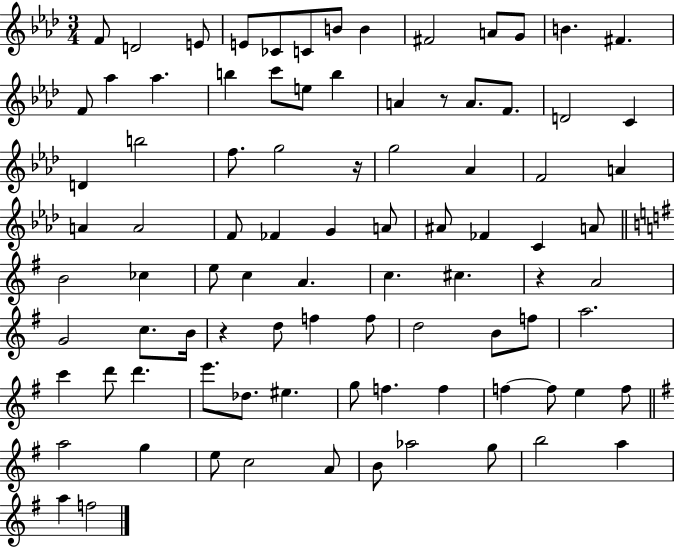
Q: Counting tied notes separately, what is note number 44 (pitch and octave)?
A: B4